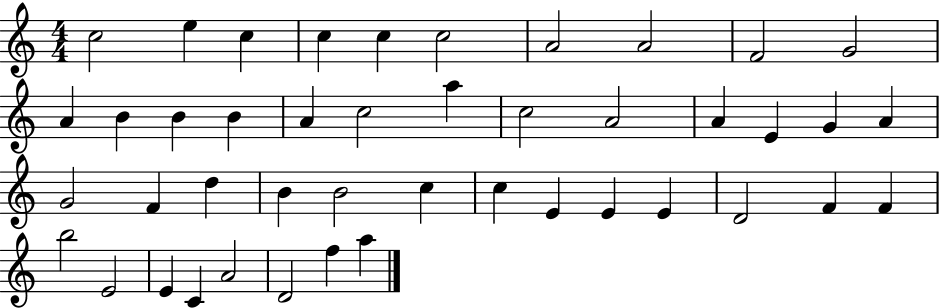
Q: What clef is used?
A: treble